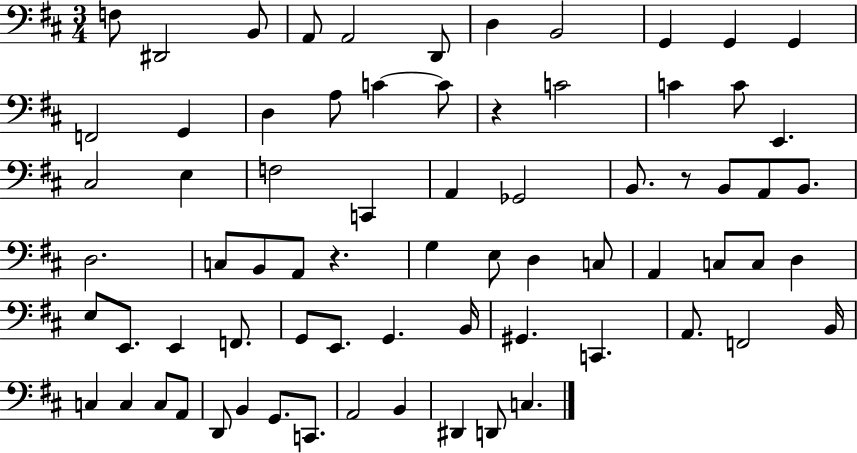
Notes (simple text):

F3/e D#2/h B2/e A2/e A2/h D2/e D3/q B2/h G2/q G2/q G2/q F2/h G2/q D3/q A3/e C4/q C4/e R/q C4/h C4/q C4/e E2/q. C#3/h E3/q F3/h C2/q A2/q Gb2/h B2/e. R/e B2/e A2/e B2/e. D3/h. C3/e B2/e A2/e R/q. G3/q E3/e D3/q C3/e A2/q C3/e C3/e D3/q E3/e E2/e. E2/q F2/e. G2/e E2/e. G2/q. B2/s G#2/q. C2/q. A2/e. F2/h B2/s C3/q C3/q C3/e A2/e D2/e B2/q G2/e. C2/e. A2/h B2/q D#2/q D2/e C3/q.